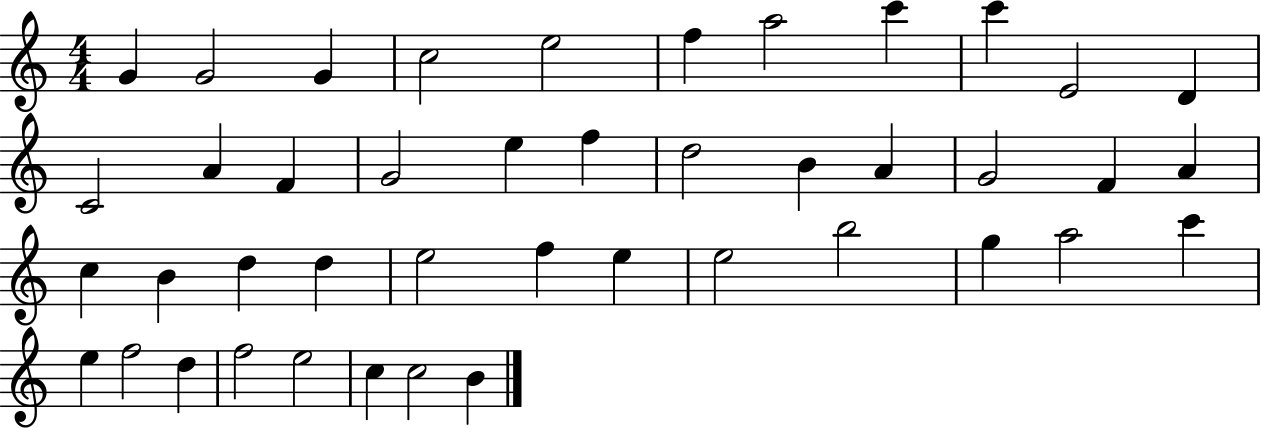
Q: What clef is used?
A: treble